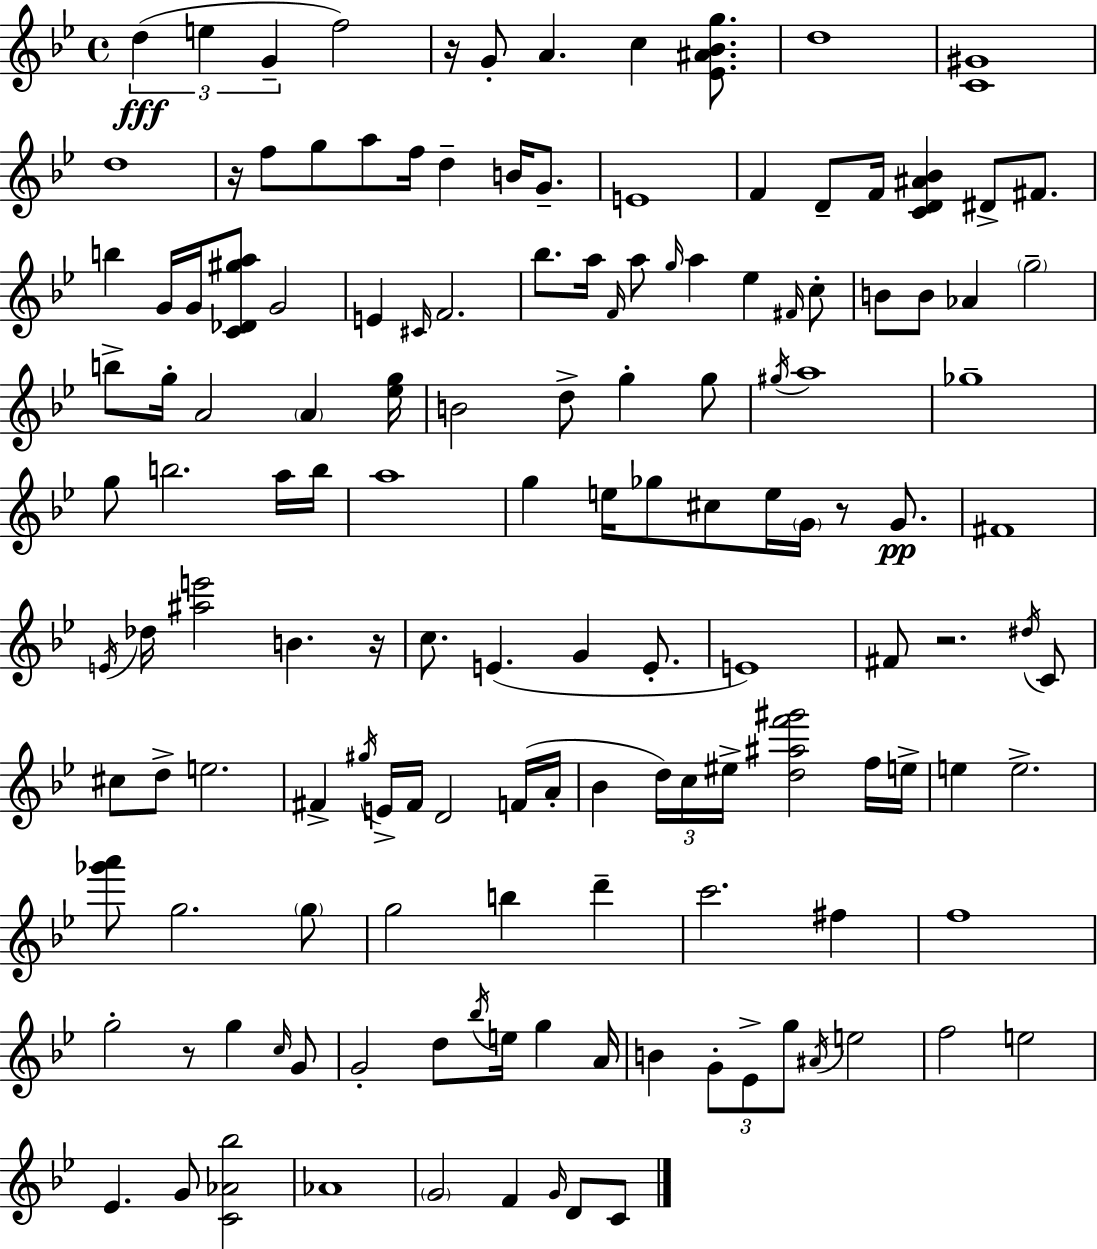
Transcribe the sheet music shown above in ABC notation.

X:1
T:
M:C
L:1/8
K:Bb
(3(!fff!d2 =e2 !tenuto!G2 f4) | z/2 .G A3 c2 [E^ABg]3/2 | d8 | [C^G]8 |
d8 | z/2 f g a f/2 !tenuto!d2 =B/2 !tenuto!G3/2 | =E8 | F2 !tenuto!D F/2 [CD^AB]2 !accent!^D ^F3/2 |
=b2 G/2 G/2 [C_D^ga] =G4 | =E2 {^C/2} F6 | b3/2 a/2 {F/2} a {g/2} a2 e2 {^F/2} .c | =B =B _A2 !tenuto!g4 |
!accent!=b .g/2 A4 A2 [eg]/2 | =B4 !accent!d .g2 g | {/^g/2} a8 | !tenuto!_g8 |
g =b6 a/2 =b/2 | a8 | g2 =e/2 _g ^c =e/2 =G/2 z !pp!=G3/2 | ^F8 |
{/=E/2} _d/2 [^a=e']4 =B3 z/2 | c3/2 (=E3 G2 .=E3/2 | =E8) | ^F z6 {/^d/2} C |
^c !accent!d =e6 | !accent!^F2 {/^g/2} !accent!=E/2 ^F/2 D4 (=F/2 .A/2 | B2 (3d/2) c/2 !accent!^e/2 [d^af'^g']4 f/2 !accent!=e/2 | =e2 !accent!=e6 |
[_g'a'] =g6 =g | g4 =b2 !tenuto!d'2 | c'6 ^f2 | f8 |
.g4 z g2 {c/2} G | .G4 d {/b/2} =e/2 g2 A/2 | =B2 (3.G !accent!E g {/^A/2} =e4 | f4 =e4 |
E3 G [C_Ab]4 | _A8 | G4 F2 {G/2} D C |]